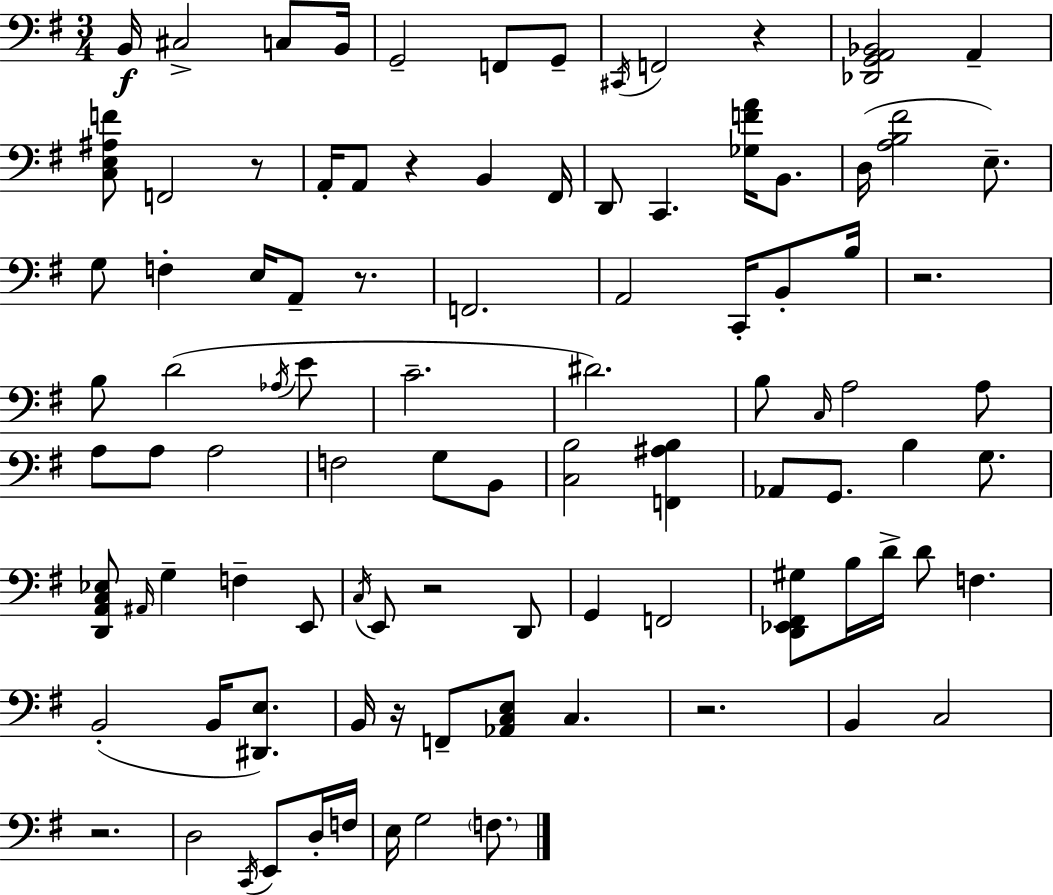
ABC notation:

X:1
T:
M:3/4
L:1/8
K:Em clef=bass
!f!B,,/2 !accent!^C,4 =C, B,,/2 | !tenuto!G,,4 =F,, !tenuto!G,, | {/^C,,/2} =F,,4 z2 | [_D,,G,,A,,_B,,]4 !tenuto!A,,2 |
[C,E,^A,=F] =F,,4 z | .A,,/2 A,, z2 B,,2 F,,/2 | D,, C,,3 [_G,=FA]/2 B,,3/2 | (D,/2 [A,B,F]4 !tenuto!E,3/2) |
G, .=F,2 E,/2 !tenuto!A,, z3/2 | =F,,6 | A,,4 .C,,/2 .B,, B,/2 | z6 |
B, (D4 {/_A,/2} E | !tenuto!C6 | ^D6) | B, {C,/2} A,4 A, |
A, A, A,4 | =F,4 G, B,, | [C,B,]4 [=F,,^A,B,]2 | _A,, G,,3/2 B,2 G,3/2 |
[D,,A,,C,_E,] {^A,,/2} !tenuto!G,2 !tenuto!=F,2 =E,, | {/C,/2} E,, z4 D,, | G,,2 =F,,4 | [D,,_E,,F,,^G,] B,/2 !accent!D/2 D =F,3 |
(.B,,4 B,,/2 [^D,,E,]3/2) | B,,/2 z/2 !tenuto!=F,, [_A,,C,E,] C,3 | z6 | B,,2 C,4 |
z6 | D,4 {/C,,/2} E,, .D,/2 =F,/2 | E,/2 G,4 =F,3/2 |]